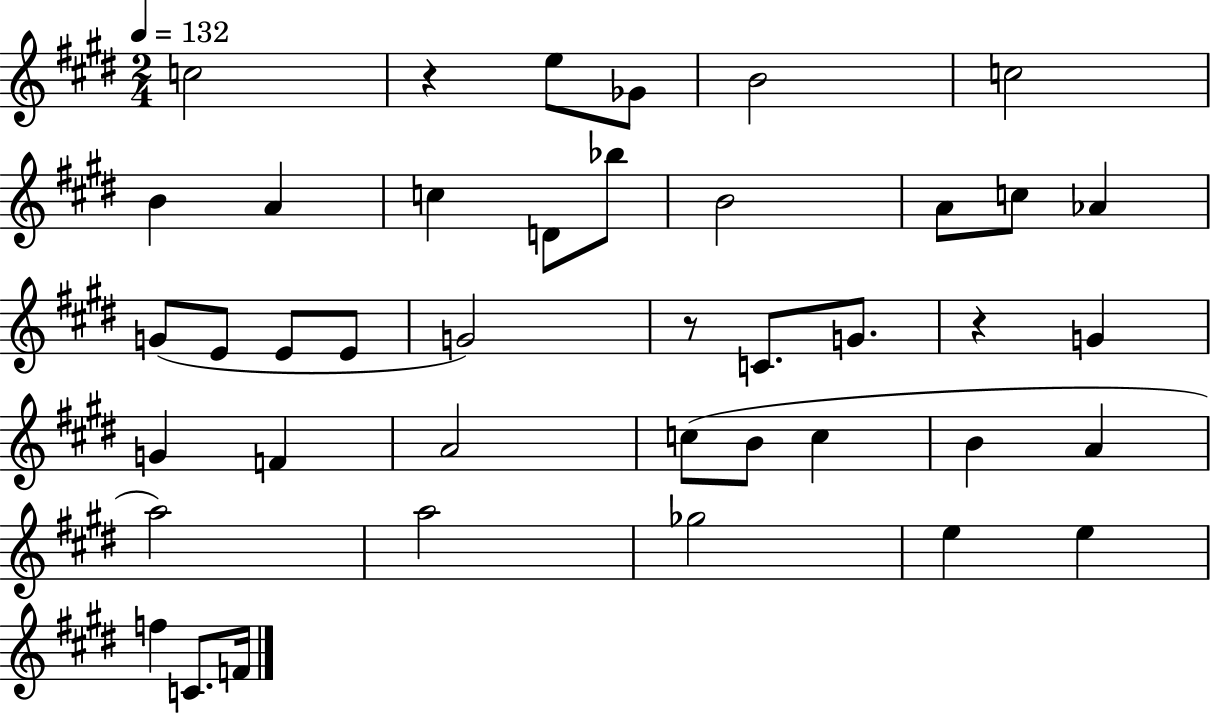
X:1
T:
M:2/4
L:1/8
Q:1/4=132
K:E
=c4 | z2 e _G | B4 | =c4 |
B2 A2 | =c2 =D _b | B4 | A =c _A2 |
(=G E E E | =G4) | z =C3/2 =G3/2 | z2 =G2 |
=G2 =F2 | A4 | (=c B =c2 | B2 A2 |
a4) | a4 | _g4 | e2 e2 |
=f2 =C3/2 =F/2 |]